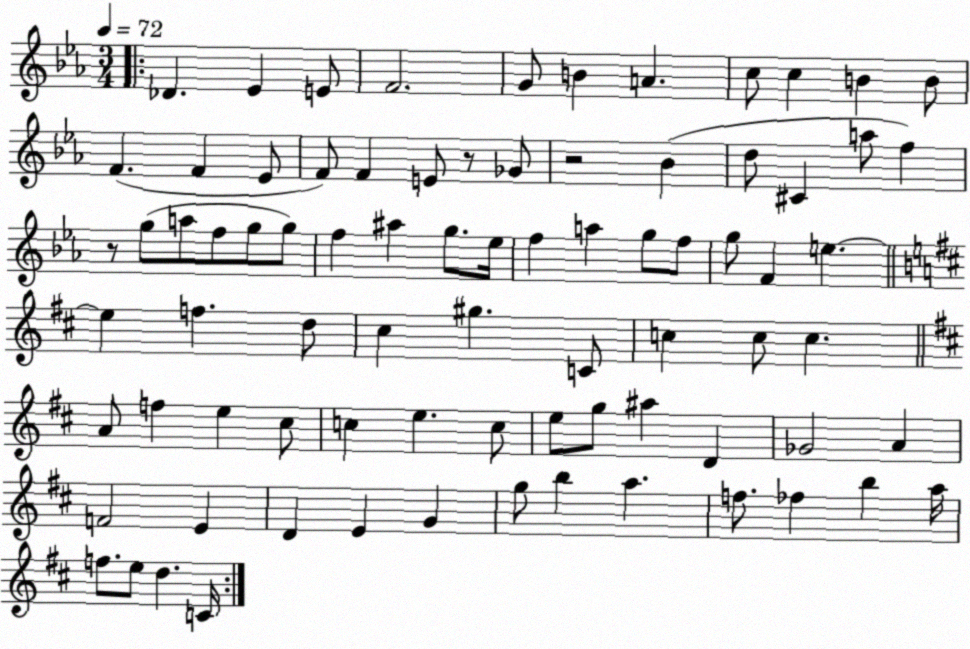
X:1
T:
M:3/4
L:1/8
Q:1/4=72
K:Eb
|: _D3 E2 =E | F6 | G =B2 =A3 | c c2 =B2 =B |
(F3 F2 E | F) F2 =E z _G | z4 (B2 | d ^C2 =a f2) |
z (g =a f g g) | f2 ^a2 g3/2 e/2 | f2 =a2 g f | g F2 =e3- ||
K:D
e2 =f3 d | c2 ^g3 =C | =c2 =c =c3 ||
K:Bm
A =f2 e2 c | =c2 e3 =c | e g ^a2 D2 | _G4 A2 |
=F4 E2 | D2 E2 G2 | g b2 a3 | =f3/2 _f2 b2 a/2 |
=f3/2 e d3 =C/2 :|